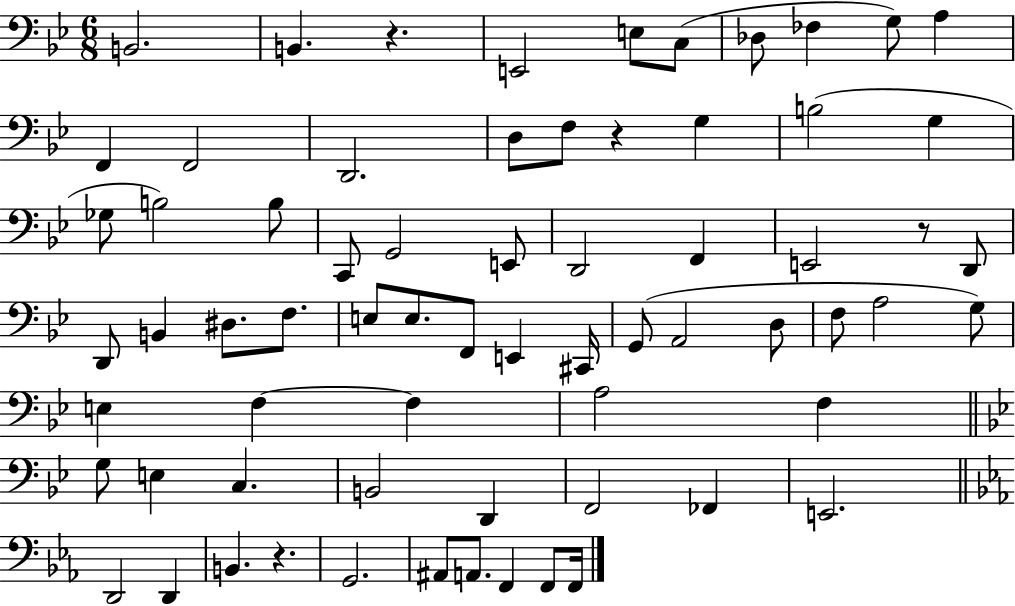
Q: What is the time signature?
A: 6/8